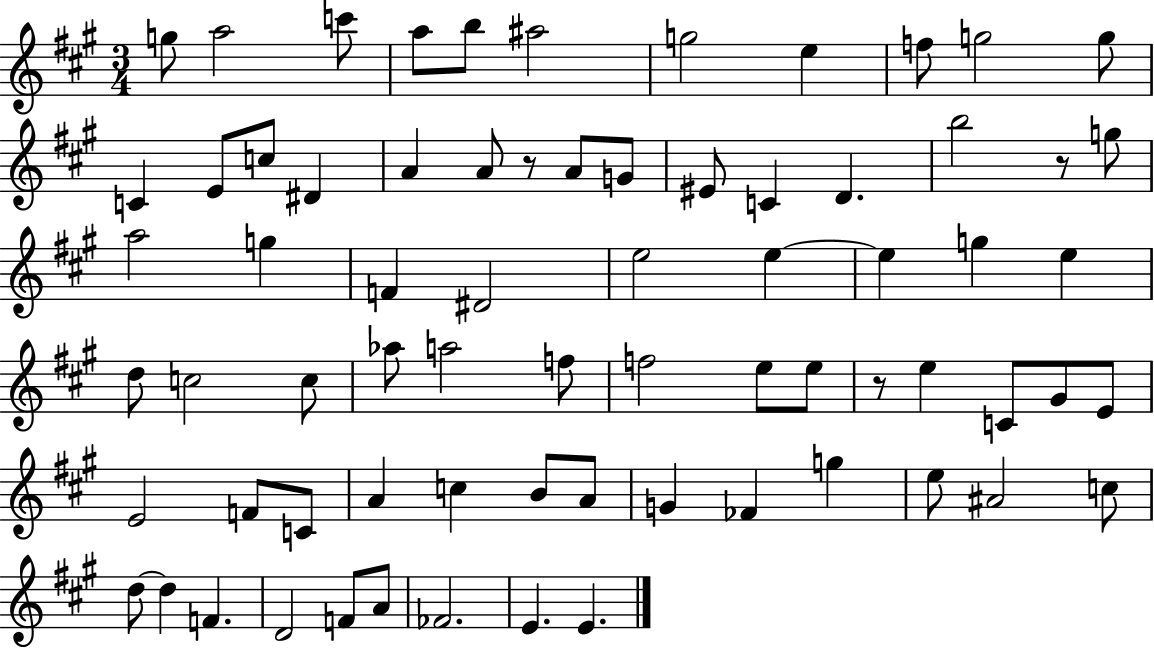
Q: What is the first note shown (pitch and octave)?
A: G5